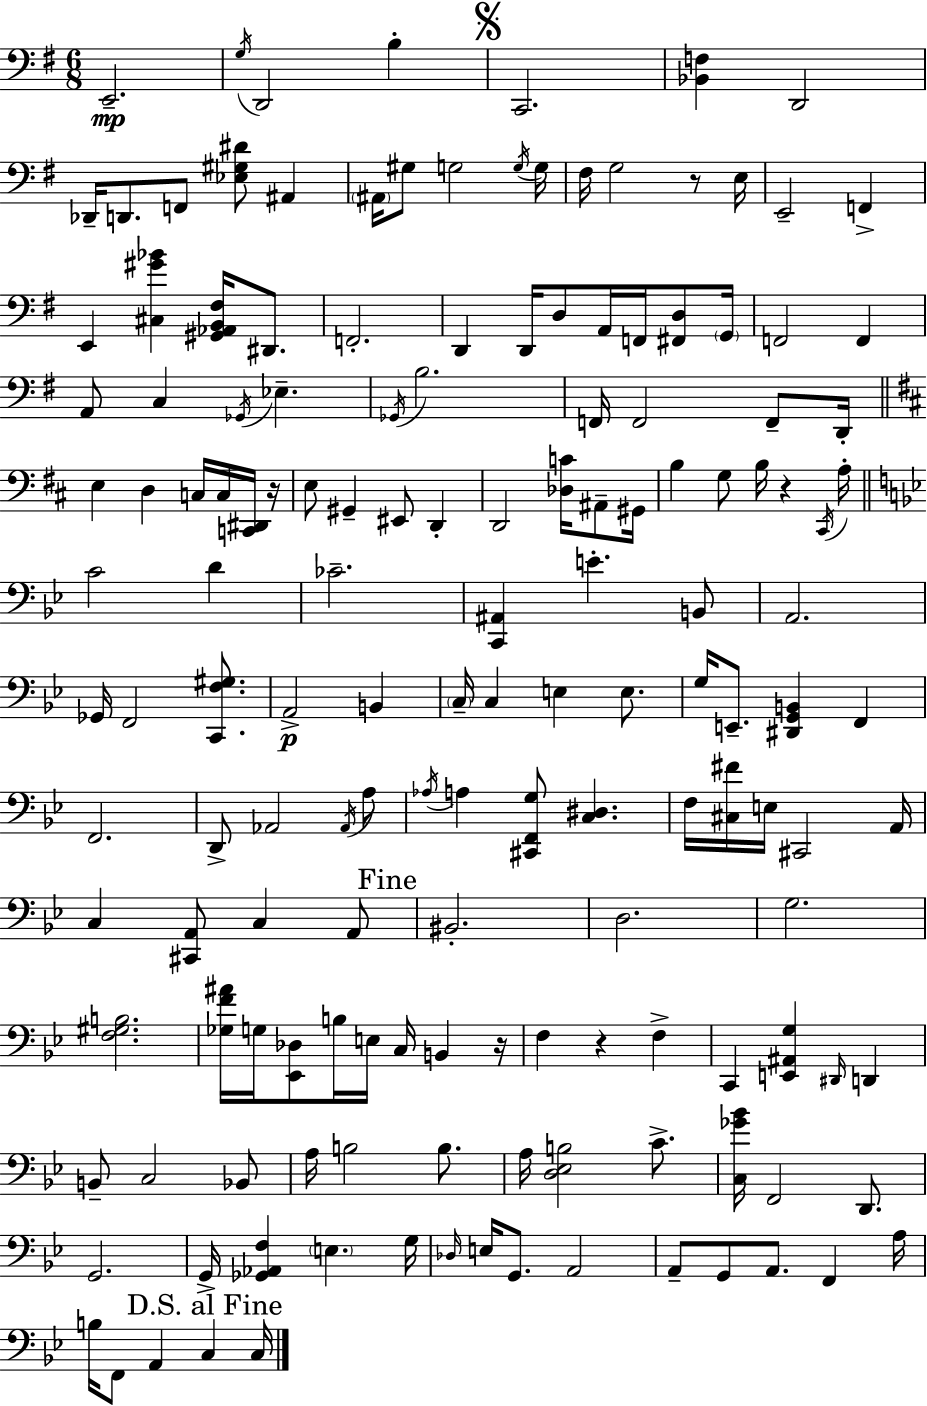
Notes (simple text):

E2/h. {G3/s} D2/h B3/q C2/h. [Bb2,F3]/q D2/h Db2/s D2/e. F2/e [Eb3,G#3,D#4]/e A#2/q A#2/s G#3/e G3/h {G3/s} G3/s F#3/s G3/h R/e E3/s E2/h F2/q E2/q [C#3,G#4,Bb4]/q [G#2,Ab2,B2,F#3]/s D#2/e. F2/h. D2/q D2/s D3/e A2/s F2/s [F#2,D3]/e G2/s F2/h F2/q A2/e C3/q {Gb2/s} Eb3/q. {Gb2/s} B3/h. F2/s F2/h F2/e D2/s E3/q D3/q C3/s C3/s [C2,D#2]/s R/s E3/e G#2/q E#2/e D2/q D2/h [Db3,C4]/s A#2/e G#2/s B3/q G3/e B3/s R/q {C#2/s} A3/s C4/h D4/q Cb4/h. [C2,A#2]/q E4/q. B2/e A2/h. Gb2/s F2/h [C2,F3,G#3]/e. A2/h B2/q C3/s C3/q E3/q E3/e. G3/s E2/e. [D#2,G2,B2]/q F2/q F2/h. D2/e Ab2/h {Ab2/s} A3/e {Ab3/s} A3/q [C#2,F2,G3]/e [C3,D#3]/q. F3/s [C#3,F#4]/s E3/s C#2/h A2/s C3/q [C#2,A2]/e C3/q A2/e B#2/h. D3/h. G3/h. [F3,G#3,B3]/h. [Gb3,F4,A#4]/s G3/s [Eb2,Db3]/e B3/s E3/s C3/s B2/q R/s F3/q R/q F3/q C2/q [E2,A#2,G3]/q {D#2/s} D2/q B2/e C3/h Bb2/e A3/s B3/h B3/e. A3/s [D3,Eb3,B3]/h C4/e. [C3,Gb4,Bb4]/s F2/h D2/e. G2/h. G2/s [Gb2,Ab2,F3]/q E3/q. G3/s {Db3/s} E3/s G2/e. A2/h A2/e G2/e A2/e. F2/q A3/s B3/s F2/e A2/q C3/q C3/s